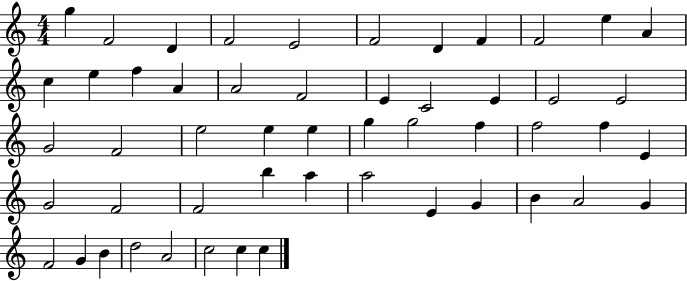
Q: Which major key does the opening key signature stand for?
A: C major